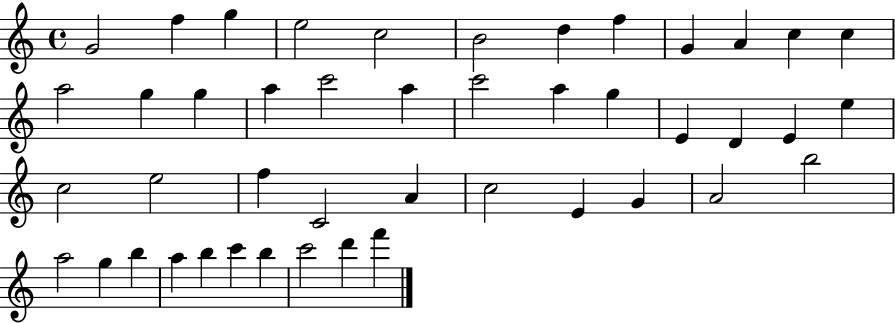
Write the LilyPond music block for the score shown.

{
  \clef treble
  \time 4/4
  \defaultTimeSignature
  \key c \major
  g'2 f''4 g''4 | e''2 c''2 | b'2 d''4 f''4 | g'4 a'4 c''4 c''4 | \break a''2 g''4 g''4 | a''4 c'''2 a''4 | c'''2 a''4 g''4 | e'4 d'4 e'4 e''4 | \break c''2 e''2 | f''4 c'2 a'4 | c''2 e'4 g'4 | a'2 b''2 | \break a''2 g''4 b''4 | a''4 b''4 c'''4 b''4 | c'''2 d'''4 f'''4 | \bar "|."
}